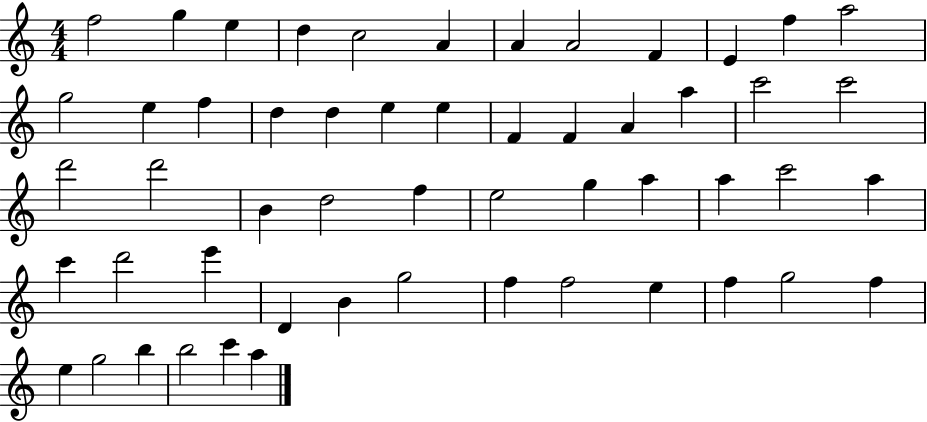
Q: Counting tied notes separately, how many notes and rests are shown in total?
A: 54